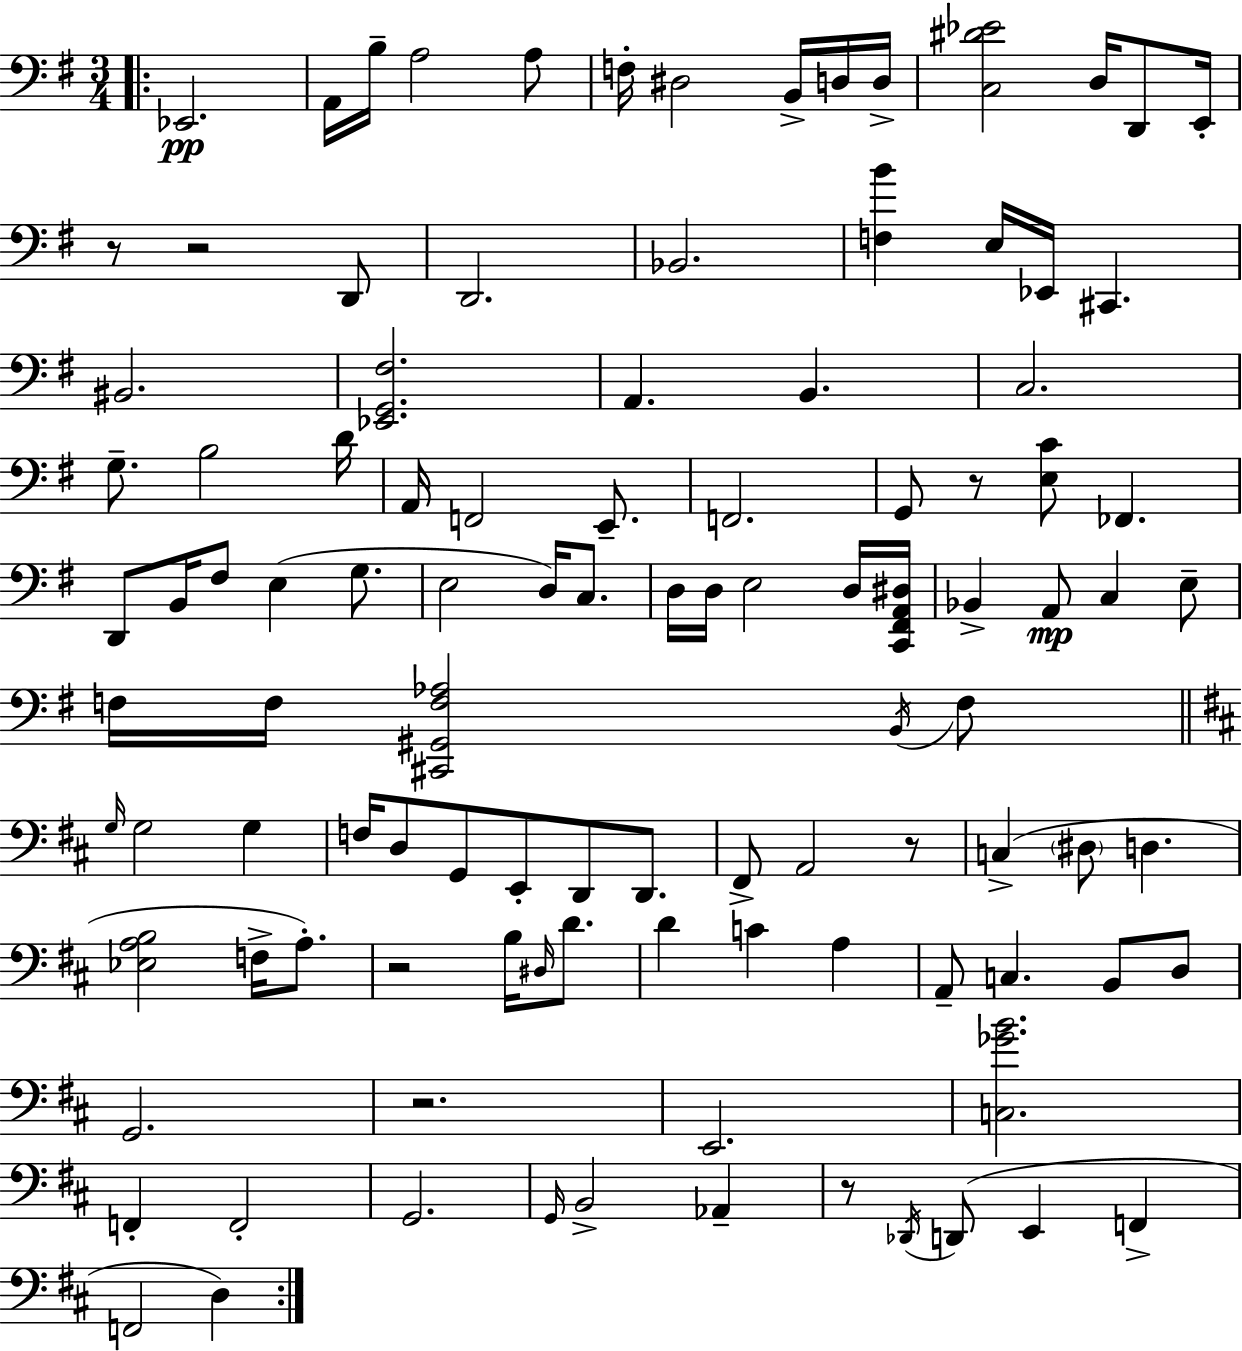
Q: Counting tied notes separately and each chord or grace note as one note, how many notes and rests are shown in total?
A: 107